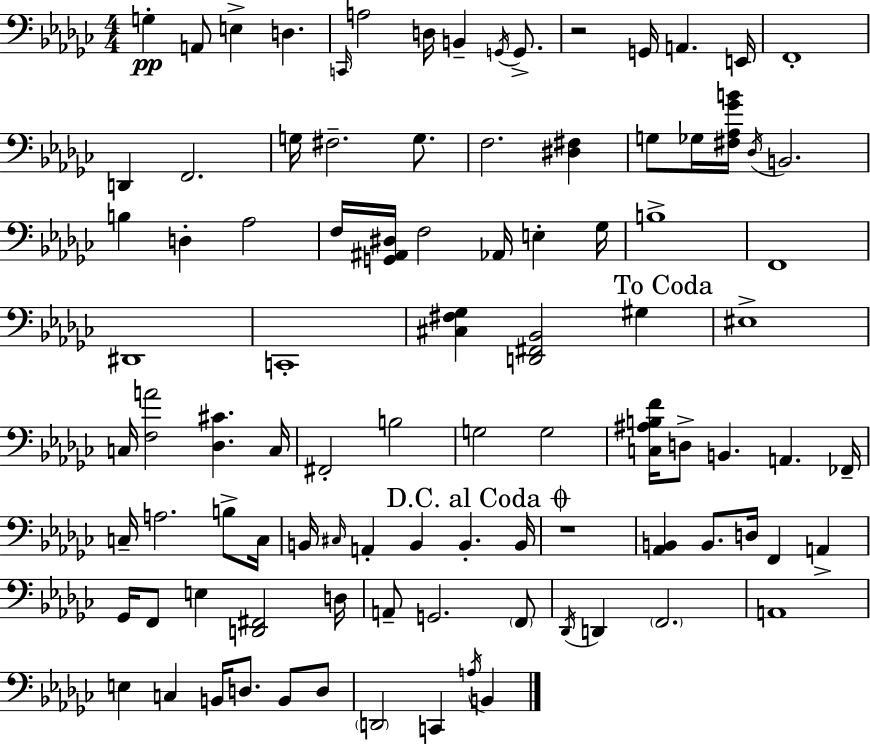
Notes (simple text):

G3/q A2/e E3/q D3/q. {C2/s} A3/h D3/s B2/q {G2/s} G2/e. R/h G2/s A2/q. E2/s F2/w D2/q F2/h. G3/s F#3/h. G3/e. F3/h. [D#3,F#3]/q G3/e Gb3/s [F#3,Ab3,Gb4,B4]/s {Db3/s} B2/h. B3/q D3/q Ab3/h F3/s [G2,A#2,D#3]/s F3/h Ab2/s E3/q Gb3/s B3/w F2/w D#2/w C2/w [C#3,F#3,Gb3]/q [D2,F#2,Bb2]/h G#3/q E#3/w C3/s [F3,A4]/h [Db3,C#4]/q. C3/s F#2/h B3/h G3/h G3/h [C3,A#3,B3,F4]/s D3/e B2/q. A2/q. Fb2/s C3/s A3/h. B3/e C3/s B2/s {C#3/s} A2/q B2/q B2/q. B2/s R/w [Ab2,B2]/q B2/e. D3/s F2/q A2/q Gb2/s F2/e E3/q [D2,F#2]/h D3/s A2/e G2/h. F2/e {Db2/s} D2/q F2/h. A2/w E3/q C3/q B2/s D3/e. B2/e D3/e D2/h C2/q {A3/s} B2/q